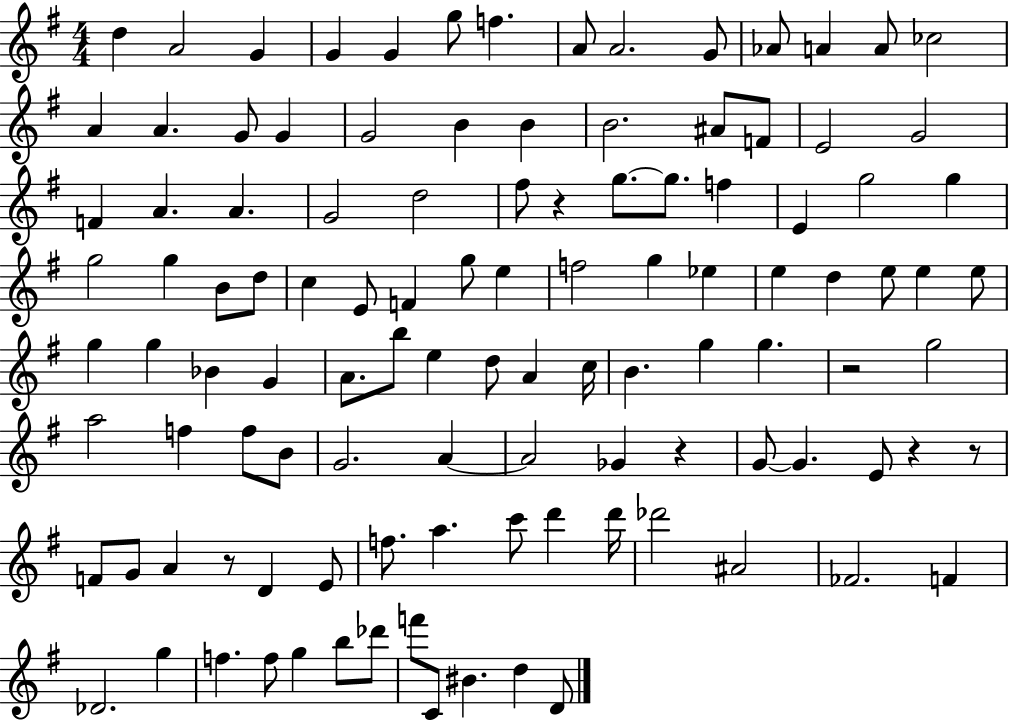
D5/q A4/h G4/q G4/q G4/q G5/e F5/q. A4/e A4/h. G4/e Ab4/e A4/q A4/e Cb5/h A4/q A4/q. G4/e G4/q G4/h B4/q B4/q B4/h. A#4/e F4/e E4/h G4/h F4/q A4/q. A4/q. G4/h D5/h F#5/e R/q G5/e. G5/e. F5/q E4/q G5/h G5/q G5/h G5/q B4/e D5/e C5/q E4/e F4/q G5/e E5/q F5/h G5/q Eb5/q E5/q D5/q E5/e E5/q E5/e G5/q G5/q Bb4/q G4/q A4/e. B5/e E5/q D5/e A4/q C5/s B4/q. G5/q G5/q. R/h G5/h A5/h F5/q F5/e B4/e G4/h. A4/q A4/h Gb4/q R/q G4/e G4/q. E4/e R/q R/e F4/e G4/e A4/q R/e D4/q E4/e F5/e. A5/q. C6/e D6/q D6/s Db6/h A#4/h Fb4/h. F4/q Db4/h. G5/q F5/q. F5/e G5/q B5/e Db6/e F6/e C4/e B#4/q. D5/q D4/e